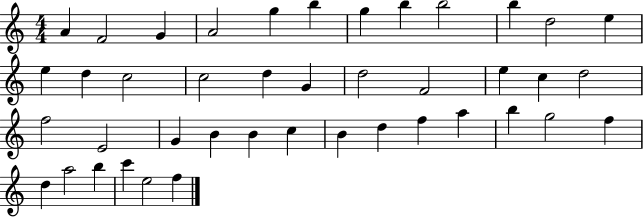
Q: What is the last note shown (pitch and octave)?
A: F5